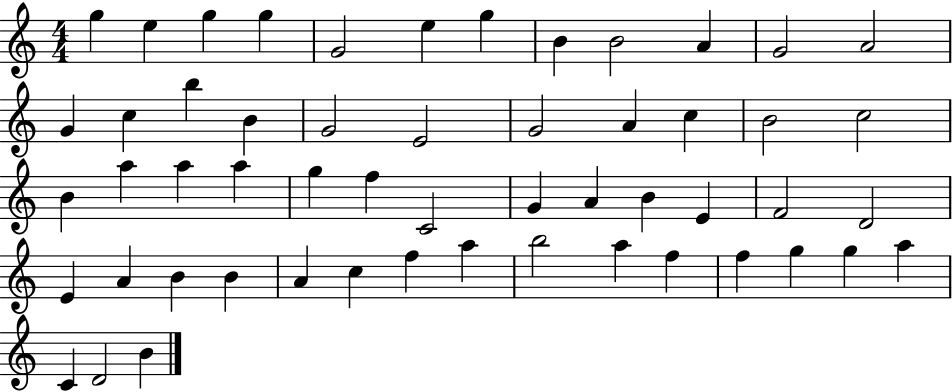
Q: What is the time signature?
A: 4/4